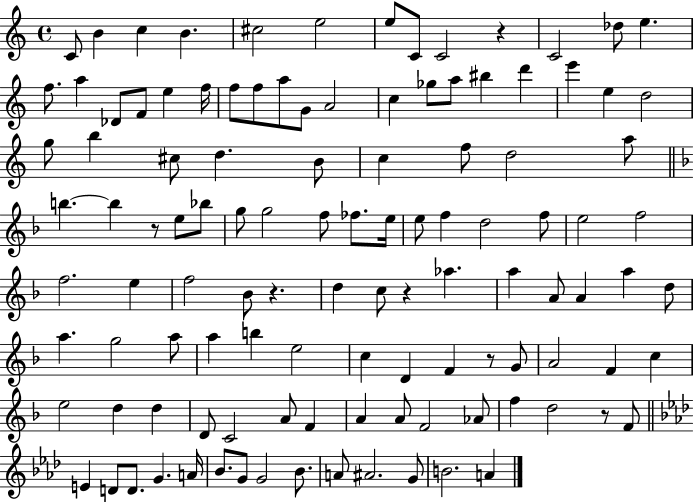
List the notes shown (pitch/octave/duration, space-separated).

C4/e B4/q C5/q B4/q. C#5/h E5/h E5/e C4/e C4/h R/q C4/h Db5/e E5/q. F5/e. A5/q Db4/e F4/e E5/q F5/s F5/e F5/e A5/e G4/e A4/h C5/q Gb5/e A5/e B#5/q D6/q E6/q E5/q D5/h G5/e B5/q C#5/e D5/q. B4/e C5/q F5/e D5/h A5/e B5/q. B5/q R/e E5/e Bb5/e G5/e G5/h F5/e Fb5/e. E5/s E5/e F5/q D5/h F5/e E5/h F5/h F5/h. E5/q F5/h Bb4/e R/q. D5/q C5/e R/q Ab5/q. A5/q A4/e A4/q A5/q D5/e A5/q. G5/h A5/e A5/q B5/q E5/h C5/q D4/q F4/q R/e G4/e A4/h F4/q C5/q E5/h D5/q D5/q D4/e C4/h A4/e F4/q A4/q A4/e F4/h Ab4/e F5/q D5/h R/e F4/e E4/q D4/e D4/e. G4/q. A4/s Bb4/e. G4/e G4/h Bb4/e. A4/e A#4/h. G4/e B4/h. A4/q